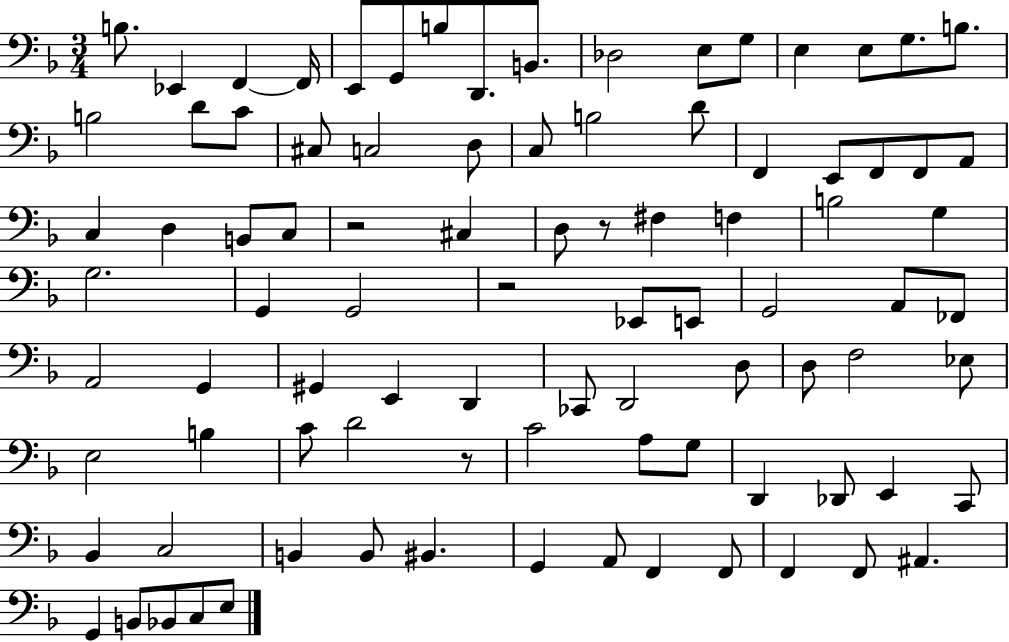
B3/e. Eb2/q F2/q F2/s E2/e G2/e B3/e D2/e. B2/e. Db3/h E3/e G3/e E3/q E3/e G3/e. B3/e. B3/h D4/e C4/e C#3/e C3/h D3/e C3/e B3/h D4/e F2/q E2/e F2/e F2/e A2/e C3/q D3/q B2/e C3/e R/h C#3/q D3/e R/e F#3/q F3/q B3/h G3/q G3/h. G2/q G2/h R/h Eb2/e E2/e G2/h A2/e Fb2/e A2/h G2/q G#2/q E2/q D2/q Cb2/e D2/h D3/e D3/e F3/h Eb3/e E3/h B3/q C4/e D4/h R/e C4/h A3/e G3/e D2/q Db2/e E2/q C2/e Bb2/q C3/h B2/q B2/e B#2/q. G2/q A2/e F2/q F2/e F2/q F2/e A#2/q. G2/q B2/e Bb2/e C3/e E3/e